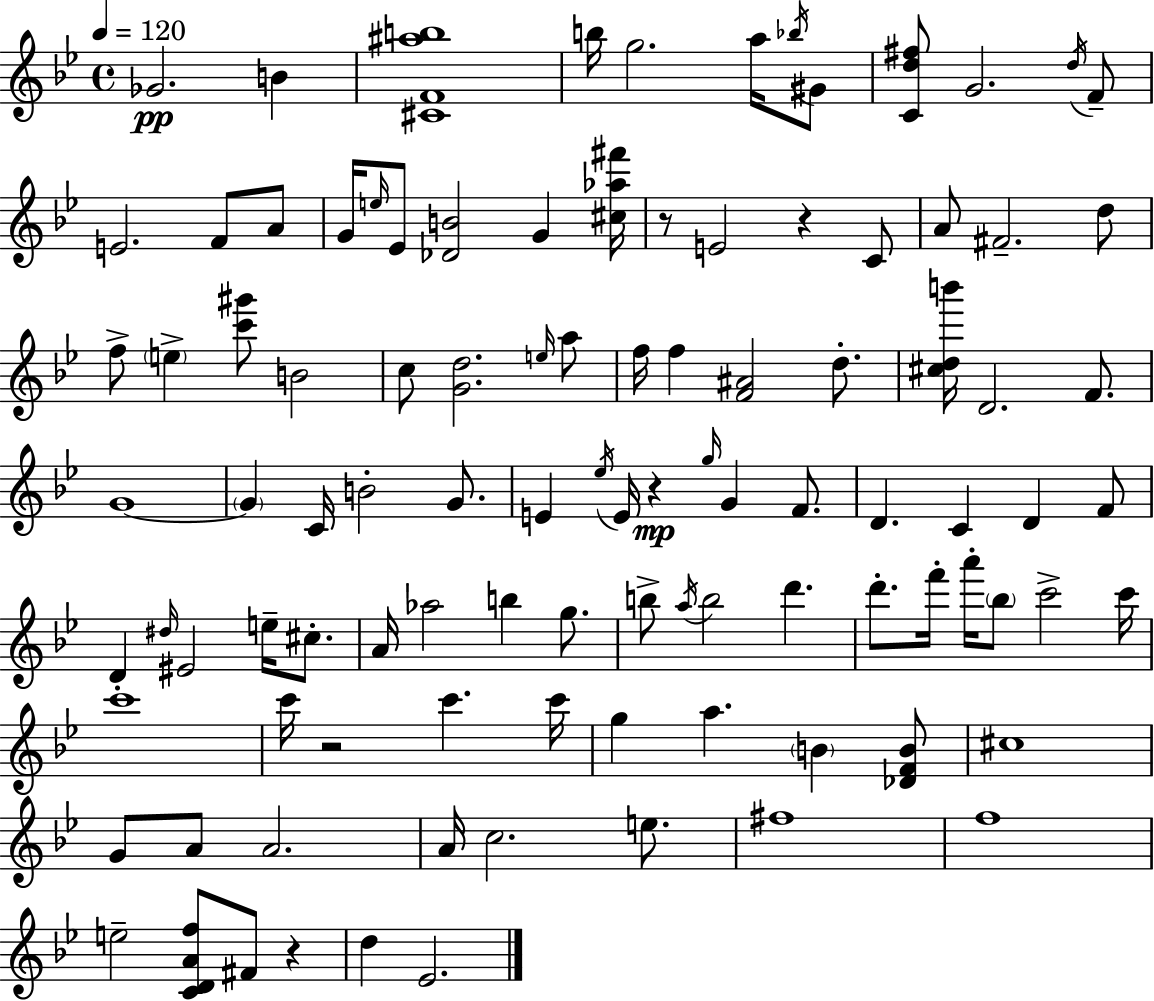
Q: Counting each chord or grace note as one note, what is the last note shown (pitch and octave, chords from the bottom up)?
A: Eb4